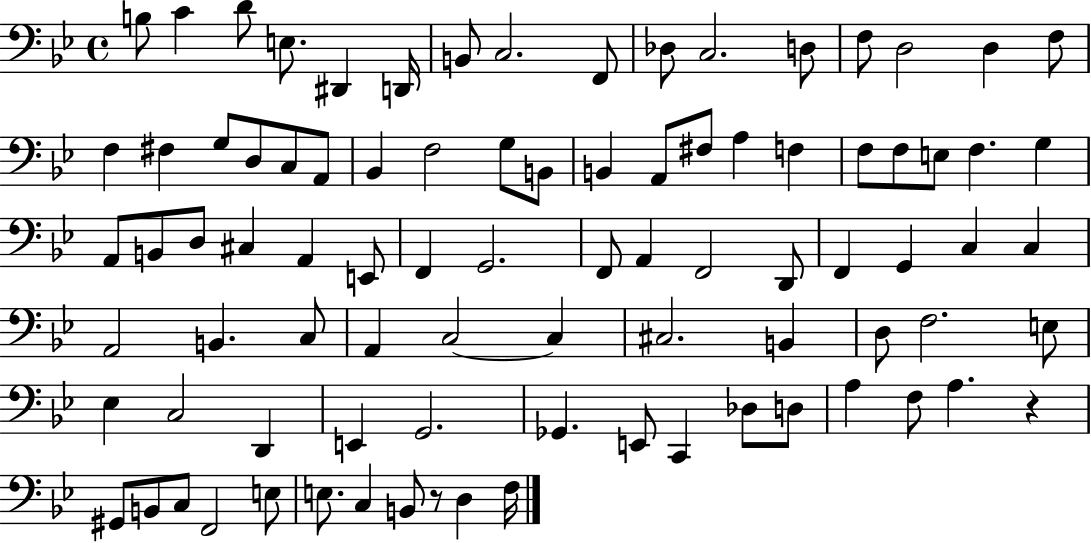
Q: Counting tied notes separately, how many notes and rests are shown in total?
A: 88